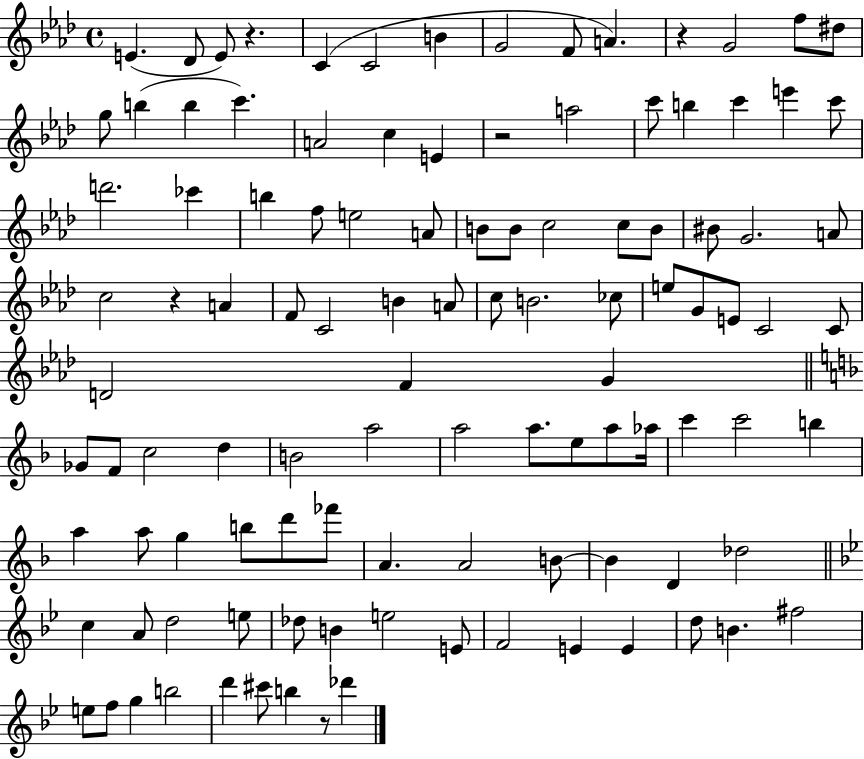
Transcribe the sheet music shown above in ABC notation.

X:1
T:
M:C
L:1/8
K:Ab
(=E3 D =E) z3 | (C2 C4 =B2 | G4 F =A3) | z2 G4 f ^d |
g (=b2 =b2 c'3) | =A4 c2 =E2 | z4 =a4 | c' =b2 c'2 =e'2 c' |
=d'6 _c'2 | =b2 f =e4 =A | =B =B c4 c =B | ^B G6 =A |
c4 z2 =A2 | F C4 =B2 =A | c =B6 _c | =e G =E C4 C |
=D4 F2 G2 ||
K:Dm
_G F c4 d2 | =B4 a4 | a4 a3/2 e a _a/2 | c'2 c'4 =b2 |
a2 a g2 =b d' _f' | A3 A4 =B- | =B2 D2 _d4 ||
K:Bb
c2 A d4 =e | _d =B2 =e4 =E | F4 =E2 =E2 | d =B3 ^f4 |
=e f g2 =b4 | d'2 ^c' =b2 z _d'2 |]